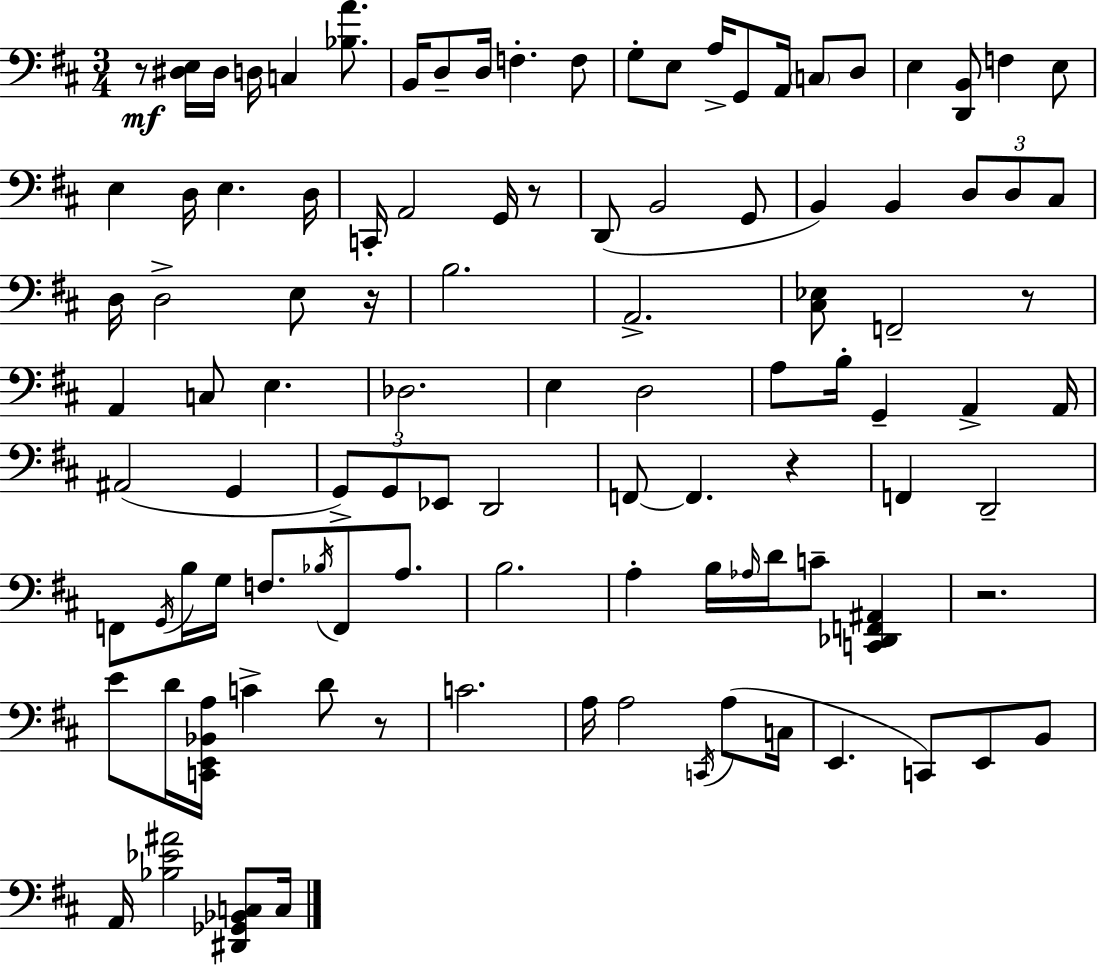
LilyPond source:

{
  \clef bass
  \numericTimeSignature
  \time 3/4
  \key d \major
  r8\mf <dis e>16 dis16 d16 c4 <bes a'>8. | b,16 d8-- d16 f4.-. f8 | g8-. e8 a16-> g,8 a,16 \parenthesize c8 d8 | e4 <d, b,>8 f4 e8 | \break e4 d16 e4. d16 | c,16-. a,2 g,16 r8 | d,8( b,2 g,8 | b,4) b,4 \tuplet 3/2 { d8 d8 cis8 } | \break d16 d2-> e8 r16 | b2. | a,2.-> | <cis ees>8 f,2-- r8 | \break a,4 c8 e4. | des2. | e4 d2 | a8 b16-. g,4-- a,4-> a,16 | \break ais,2( g,4 | \tuplet 3/2 { g,8->) g,8 ees,8 } d,2 | f,8~ f,4. r4 | f,4 d,2-- | \break f,8 \acciaccatura { g,16 } b16 g16 f8. \acciaccatura { bes16 } f,8 a8. | b2. | a4-. b16 \grace { aes16 } d'16 c'8-- <c, des, f, ais,>4 | r2. | \break e'8 d'16 <c, e, bes, a>16 c'4-> d'8 r8 | c'2. | a16 a2 \acciaccatura { c,16 } a8( c16 | e,4. c,8) e,8 b,8 | \break a,16 <bes ees' ais'>2 <dis, ges, bes, c>8 c16 | \bar "|."
}